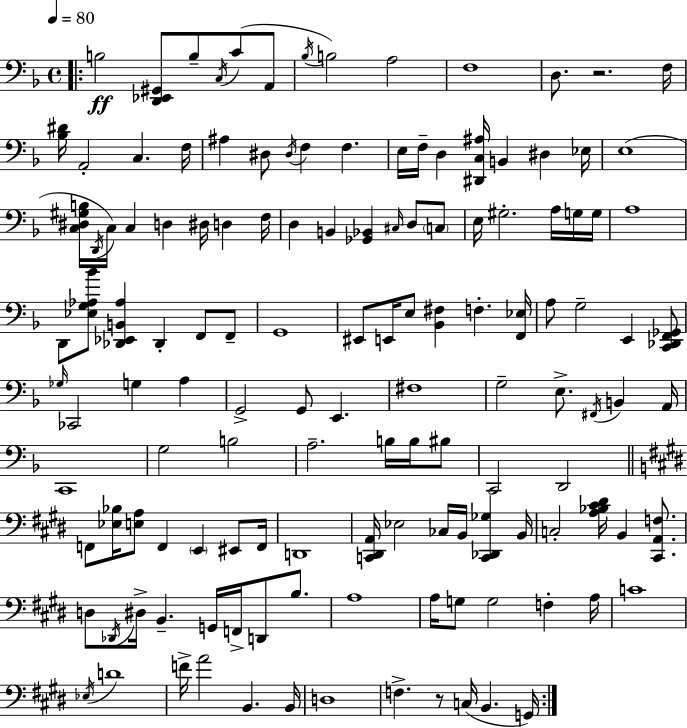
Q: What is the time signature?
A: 4/4